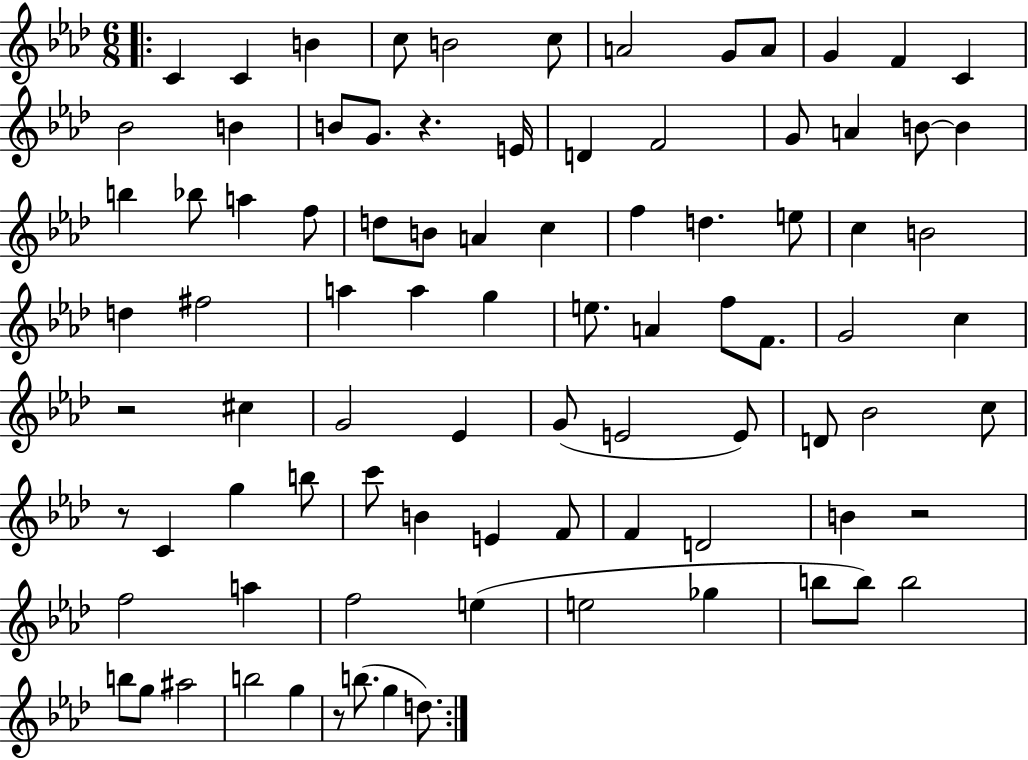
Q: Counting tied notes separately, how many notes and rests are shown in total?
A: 88